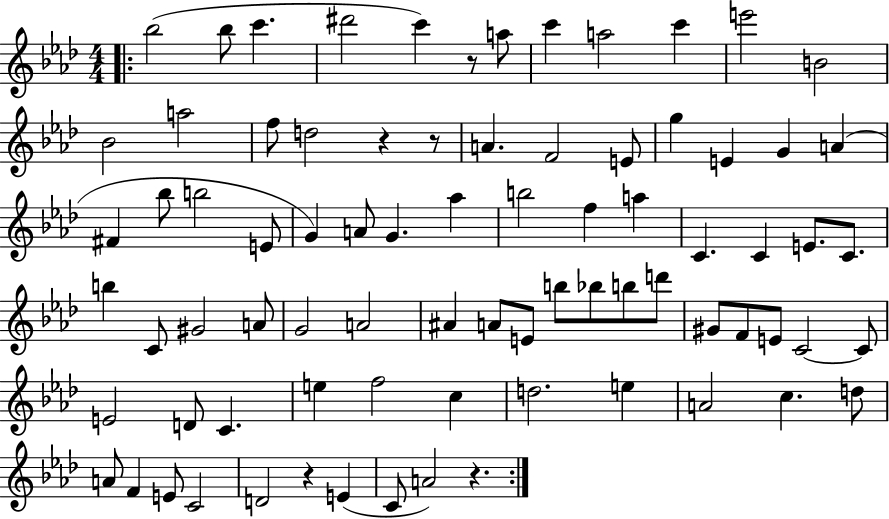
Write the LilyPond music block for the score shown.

{
  \clef treble
  \numericTimeSignature
  \time 4/4
  \key aes \major
  \repeat volta 2 { \bar ".|:" bes''2( bes''8 c'''4. | dis'''2 c'''4) r8 a''8 | c'''4 a''2 c'''4 | e'''2 b'2 | \break bes'2 a''2 | f''8 d''2 r4 r8 | a'4. f'2 e'8 | g''4 e'4 g'4 a'4( | \break fis'4 bes''8 b''2 e'8 | g'4) a'8 g'4. aes''4 | b''2 f''4 a''4 | c'4. c'4 e'8. c'8. | \break b''4 c'8 gis'2 a'8 | g'2 a'2 | ais'4 a'8 e'8 b''8 bes''8 b''8 d'''8 | gis'8 f'8 e'8 c'2~ c'8 | \break e'2 d'8 c'4. | e''4 f''2 c''4 | d''2. e''4 | a'2 c''4. d''8 | \break a'8 f'4 e'8 c'2 | d'2 r4 e'4( | c'8 a'2) r4. | }
}